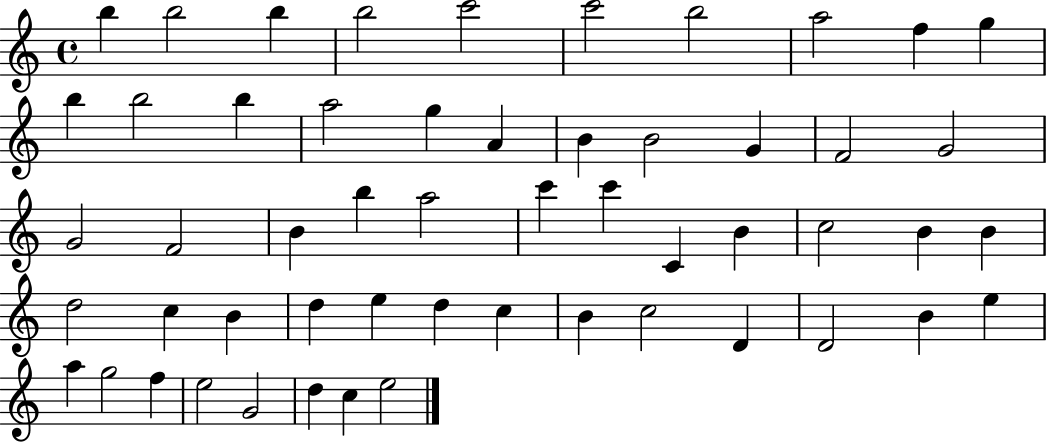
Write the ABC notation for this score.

X:1
T:
M:C
L:1/8
K:C
b2 b4 b2 | b4 c'4 | c'4 b4 | a4 f2 g2 |
b2 b4 b2 | a4 g2 A2 | B2 B4 G2 | F4 G4 |
G4 F4 | B2 b2 a4 | c'2 c'2 C2 B2 | c4 B2 B2 |
d4 c2 B2 | d2 e2 d2 c2 | B2 c4 D2 | D4 B2 e2 |
a2 g4 f2 | e4 G4 | d2 c2 e4 |]